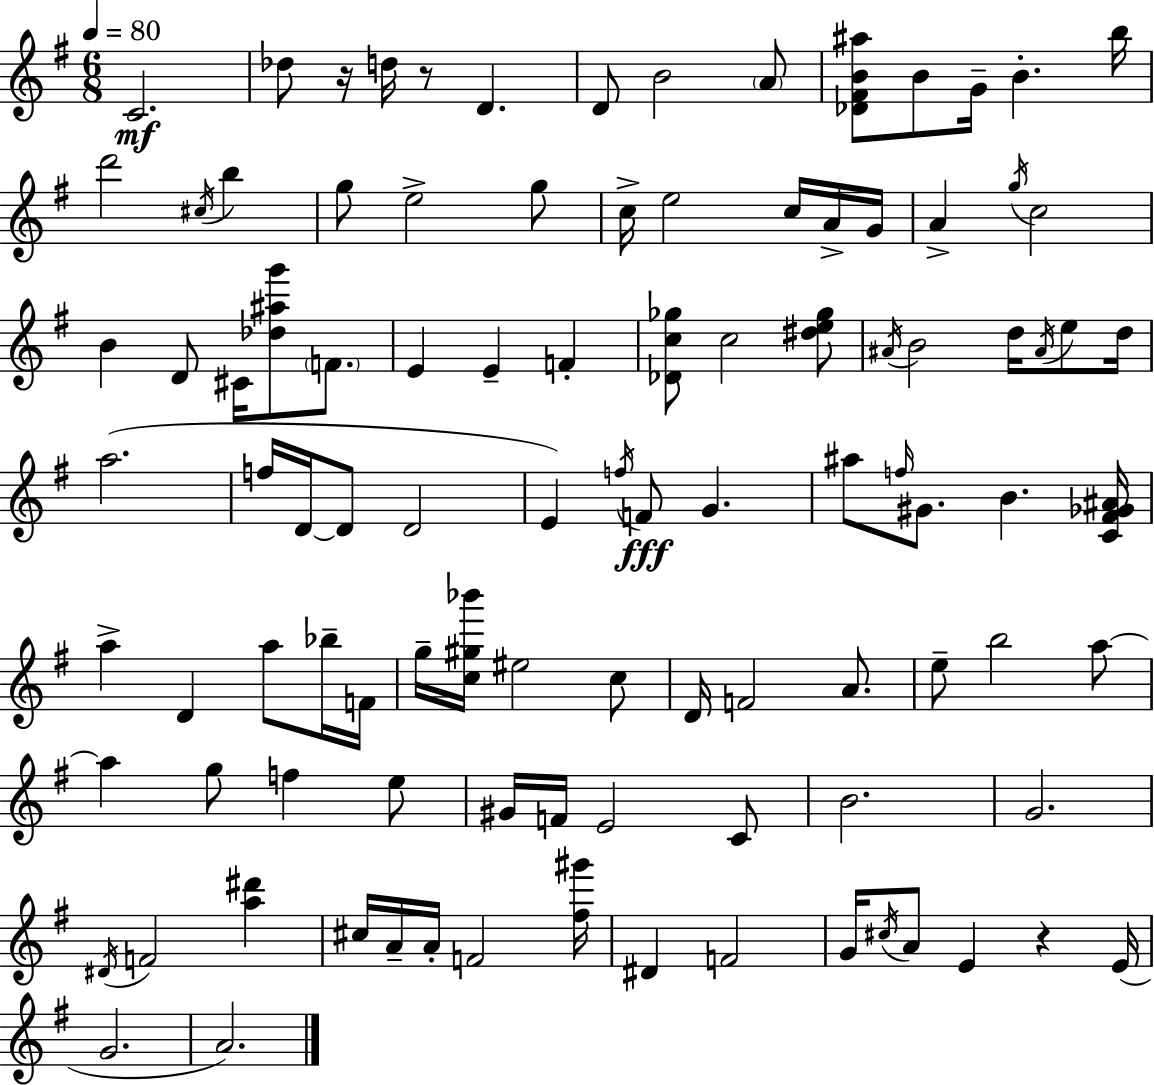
{
  \clef treble
  \numericTimeSignature
  \time 6/8
  \key e \minor
  \tempo 4 = 80
  c'2.\mf | des''8 r16 d''16 r8 d'4. | d'8 b'2 \parenthesize a'8 | <des' fis' b' ais''>8 b'8 g'16-- b'4.-. b''16 | \break d'''2 \acciaccatura { cis''16 } b''4 | g''8 e''2-> g''8 | c''16-> e''2 c''16 a'16-> g'16 | a'4-> \acciaccatura { g''16 } c''2 | \break b'4 d'8 cis'16 <des'' ais'' g'''>8 \parenthesize f'8. | e'4 e'4-- f'4-. | <des' c'' ges''>8 c''2 <dis'' e'' ges''>8 | \acciaccatura { ais'16 } b'2 d''16 \acciaccatura { ais'16 } e''8 d''16 | \break a''2.( | f''16 d'16~ d'8 d'2 | e'4) \acciaccatura { f''16 }\fff f'8 g'4. | ais''8 \grace { f''16 } gis'8. b'4. <c' fis' ges' ais'>16 | \break a''4-> d'4 a''8 bes''16-- f'16 | g''16-- <c'' gis'' bes'''>16 eis''2 c''8 | d'16 f'2 a'8. | e''8-- b''2 a''8~ | \break a''4 g''8 f''4 e''8 | gis'16 f'16 e'2 c'8 | b'2. | g'2. | \break \acciaccatura { dis'16 } f'2 <a'' dis'''>4 | cis''16 a'16-- a'16-. f'2 <fis'' gis'''>16 | dis'4 f'2 | g'16 \acciaccatura { cis''16 } a'8 e'4 r4 e'16( | \break g'2. | a'2.) | \bar "|."
}